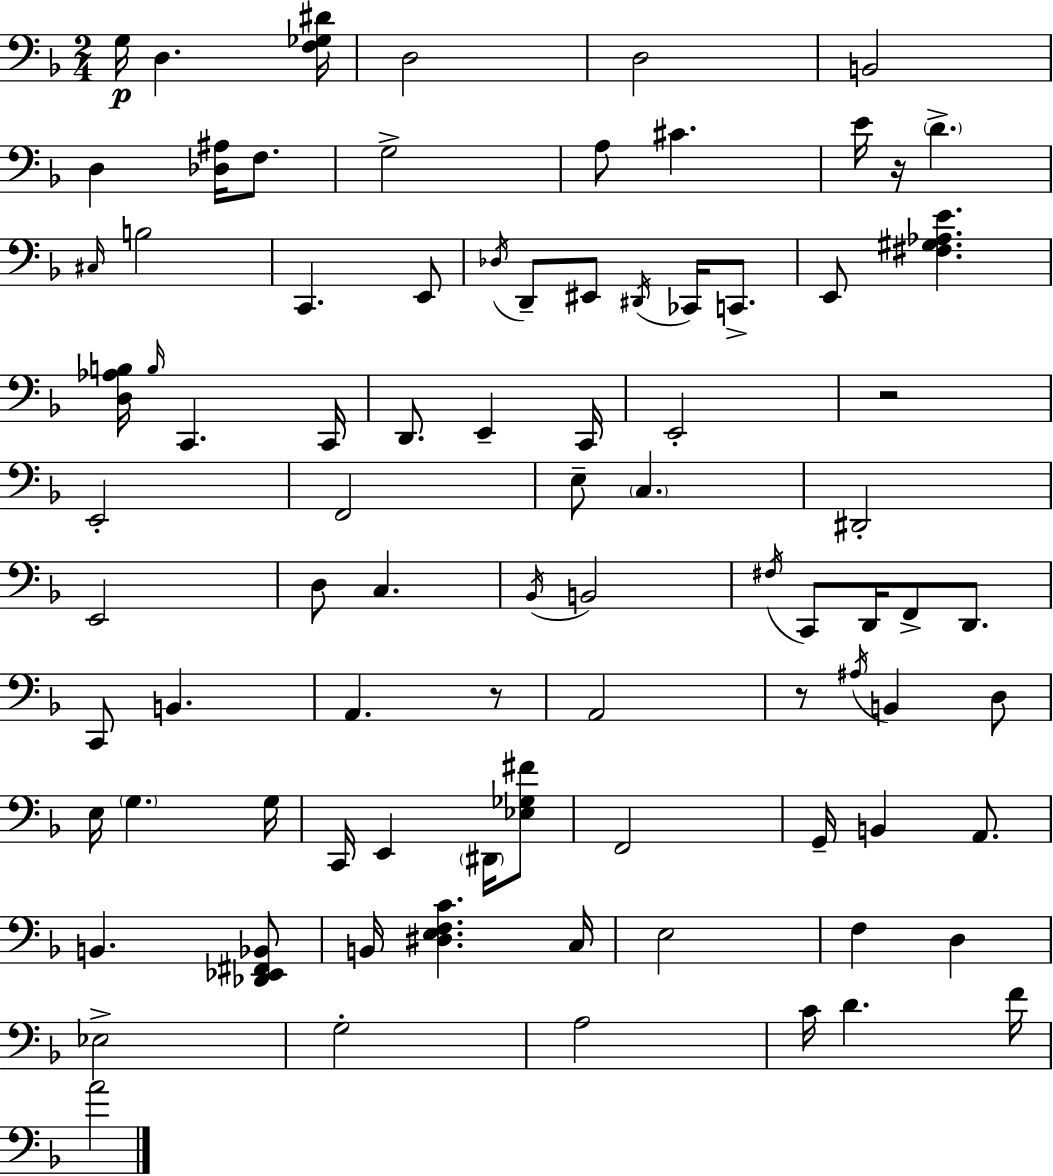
{
  \clef bass
  \numericTimeSignature
  \time 2/4
  \key d \minor
  g16\p d4. <f ges dis'>16 | d2 | d2 | b,2 | \break d4 <des ais>16 f8. | g2-> | a8 cis'4. | e'16 r16 \parenthesize d'4.-> | \break \grace { cis16 } b2 | c,4. e,8 | \acciaccatura { des16 } d,8-- eis,8 \acciaccatura { dis,16 } ces,16 c,8.-> | e,8 <fis gis aes e'>4. | \break <d aes b>16 \grace { b16 } c,4. c,16 | d,8. e,4-- c,16 | e,2-. | r2 | \break e,2-. | f,2 | e8-- \parenthesize c4. | dis,2-. | \break e,2 | d8 c4. | \acciaccatura { bes,16 } b,2 | \acciaccatura { fis16 } c,8 d,16 f,8-> d,8. | \break c,8 b,4. | a,4. r8 | a,2 | r8 \acciaccatura { ais16 } b,4 d8 | \break e16 \parenthesize g4. g16 | c,16 e,4 \parenthesize dis,16 <ees ges fis'>8 | f,2 | g,16-- b,4 a,8. | \break b,4. <des, ees, fis, bes,>8 | b,16 <dis e f c'>4. c16 | e2 | f4 d4 | \break ees2-> | g2-. | a2 | c'16 d'4. f'16 | \break a'2 | \bar "|."
}